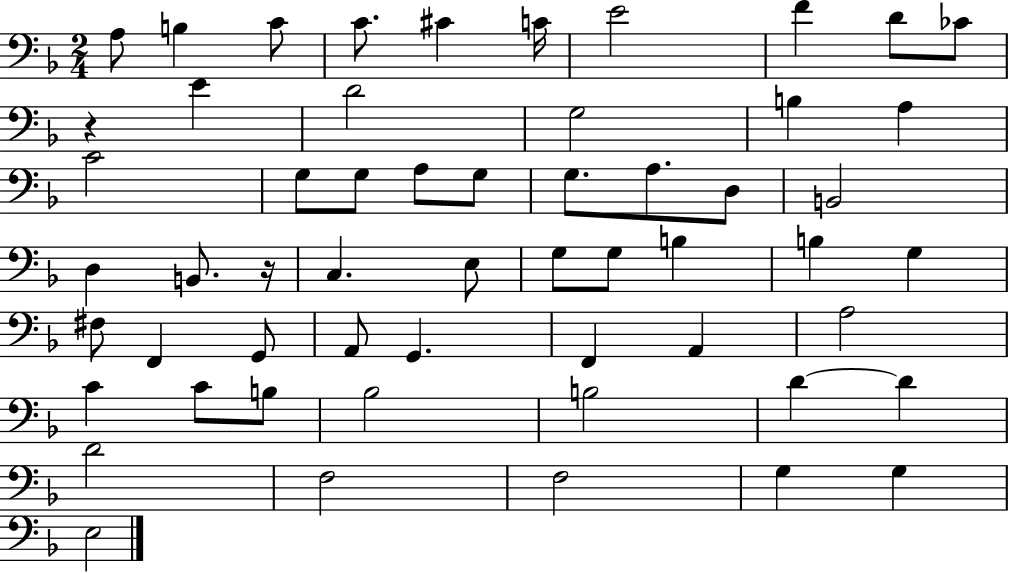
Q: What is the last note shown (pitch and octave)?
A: E3